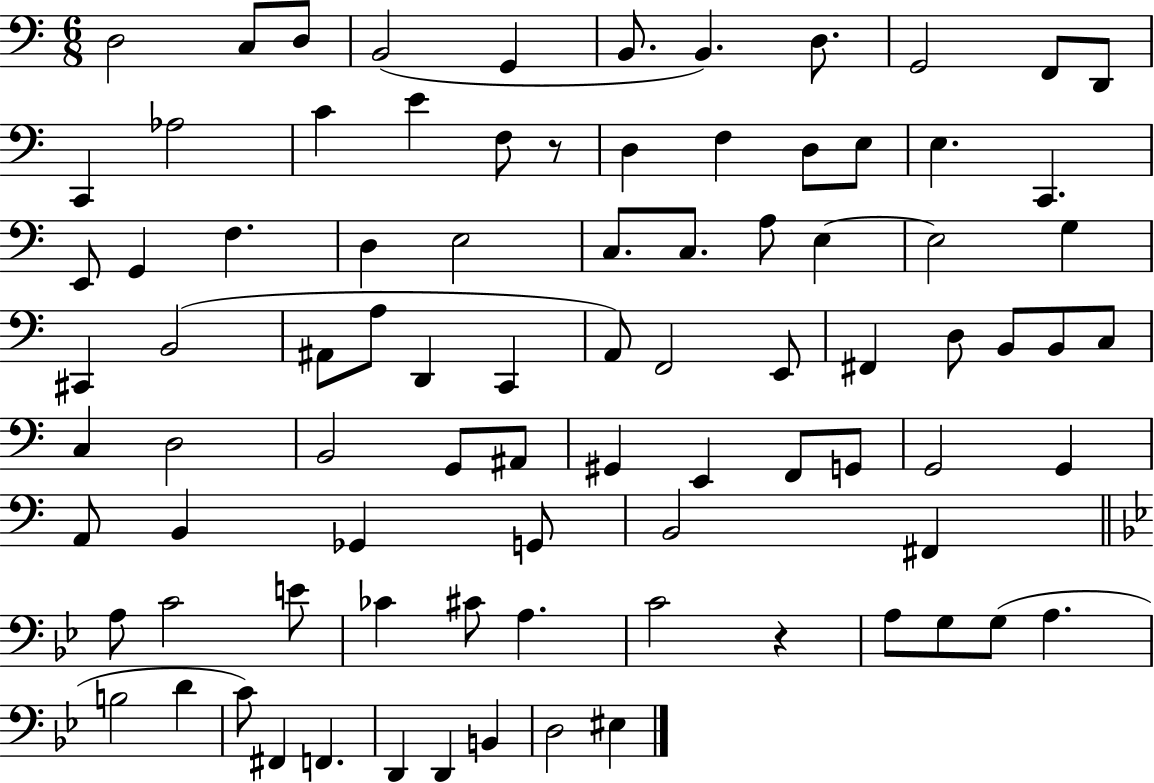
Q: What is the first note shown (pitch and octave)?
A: D3